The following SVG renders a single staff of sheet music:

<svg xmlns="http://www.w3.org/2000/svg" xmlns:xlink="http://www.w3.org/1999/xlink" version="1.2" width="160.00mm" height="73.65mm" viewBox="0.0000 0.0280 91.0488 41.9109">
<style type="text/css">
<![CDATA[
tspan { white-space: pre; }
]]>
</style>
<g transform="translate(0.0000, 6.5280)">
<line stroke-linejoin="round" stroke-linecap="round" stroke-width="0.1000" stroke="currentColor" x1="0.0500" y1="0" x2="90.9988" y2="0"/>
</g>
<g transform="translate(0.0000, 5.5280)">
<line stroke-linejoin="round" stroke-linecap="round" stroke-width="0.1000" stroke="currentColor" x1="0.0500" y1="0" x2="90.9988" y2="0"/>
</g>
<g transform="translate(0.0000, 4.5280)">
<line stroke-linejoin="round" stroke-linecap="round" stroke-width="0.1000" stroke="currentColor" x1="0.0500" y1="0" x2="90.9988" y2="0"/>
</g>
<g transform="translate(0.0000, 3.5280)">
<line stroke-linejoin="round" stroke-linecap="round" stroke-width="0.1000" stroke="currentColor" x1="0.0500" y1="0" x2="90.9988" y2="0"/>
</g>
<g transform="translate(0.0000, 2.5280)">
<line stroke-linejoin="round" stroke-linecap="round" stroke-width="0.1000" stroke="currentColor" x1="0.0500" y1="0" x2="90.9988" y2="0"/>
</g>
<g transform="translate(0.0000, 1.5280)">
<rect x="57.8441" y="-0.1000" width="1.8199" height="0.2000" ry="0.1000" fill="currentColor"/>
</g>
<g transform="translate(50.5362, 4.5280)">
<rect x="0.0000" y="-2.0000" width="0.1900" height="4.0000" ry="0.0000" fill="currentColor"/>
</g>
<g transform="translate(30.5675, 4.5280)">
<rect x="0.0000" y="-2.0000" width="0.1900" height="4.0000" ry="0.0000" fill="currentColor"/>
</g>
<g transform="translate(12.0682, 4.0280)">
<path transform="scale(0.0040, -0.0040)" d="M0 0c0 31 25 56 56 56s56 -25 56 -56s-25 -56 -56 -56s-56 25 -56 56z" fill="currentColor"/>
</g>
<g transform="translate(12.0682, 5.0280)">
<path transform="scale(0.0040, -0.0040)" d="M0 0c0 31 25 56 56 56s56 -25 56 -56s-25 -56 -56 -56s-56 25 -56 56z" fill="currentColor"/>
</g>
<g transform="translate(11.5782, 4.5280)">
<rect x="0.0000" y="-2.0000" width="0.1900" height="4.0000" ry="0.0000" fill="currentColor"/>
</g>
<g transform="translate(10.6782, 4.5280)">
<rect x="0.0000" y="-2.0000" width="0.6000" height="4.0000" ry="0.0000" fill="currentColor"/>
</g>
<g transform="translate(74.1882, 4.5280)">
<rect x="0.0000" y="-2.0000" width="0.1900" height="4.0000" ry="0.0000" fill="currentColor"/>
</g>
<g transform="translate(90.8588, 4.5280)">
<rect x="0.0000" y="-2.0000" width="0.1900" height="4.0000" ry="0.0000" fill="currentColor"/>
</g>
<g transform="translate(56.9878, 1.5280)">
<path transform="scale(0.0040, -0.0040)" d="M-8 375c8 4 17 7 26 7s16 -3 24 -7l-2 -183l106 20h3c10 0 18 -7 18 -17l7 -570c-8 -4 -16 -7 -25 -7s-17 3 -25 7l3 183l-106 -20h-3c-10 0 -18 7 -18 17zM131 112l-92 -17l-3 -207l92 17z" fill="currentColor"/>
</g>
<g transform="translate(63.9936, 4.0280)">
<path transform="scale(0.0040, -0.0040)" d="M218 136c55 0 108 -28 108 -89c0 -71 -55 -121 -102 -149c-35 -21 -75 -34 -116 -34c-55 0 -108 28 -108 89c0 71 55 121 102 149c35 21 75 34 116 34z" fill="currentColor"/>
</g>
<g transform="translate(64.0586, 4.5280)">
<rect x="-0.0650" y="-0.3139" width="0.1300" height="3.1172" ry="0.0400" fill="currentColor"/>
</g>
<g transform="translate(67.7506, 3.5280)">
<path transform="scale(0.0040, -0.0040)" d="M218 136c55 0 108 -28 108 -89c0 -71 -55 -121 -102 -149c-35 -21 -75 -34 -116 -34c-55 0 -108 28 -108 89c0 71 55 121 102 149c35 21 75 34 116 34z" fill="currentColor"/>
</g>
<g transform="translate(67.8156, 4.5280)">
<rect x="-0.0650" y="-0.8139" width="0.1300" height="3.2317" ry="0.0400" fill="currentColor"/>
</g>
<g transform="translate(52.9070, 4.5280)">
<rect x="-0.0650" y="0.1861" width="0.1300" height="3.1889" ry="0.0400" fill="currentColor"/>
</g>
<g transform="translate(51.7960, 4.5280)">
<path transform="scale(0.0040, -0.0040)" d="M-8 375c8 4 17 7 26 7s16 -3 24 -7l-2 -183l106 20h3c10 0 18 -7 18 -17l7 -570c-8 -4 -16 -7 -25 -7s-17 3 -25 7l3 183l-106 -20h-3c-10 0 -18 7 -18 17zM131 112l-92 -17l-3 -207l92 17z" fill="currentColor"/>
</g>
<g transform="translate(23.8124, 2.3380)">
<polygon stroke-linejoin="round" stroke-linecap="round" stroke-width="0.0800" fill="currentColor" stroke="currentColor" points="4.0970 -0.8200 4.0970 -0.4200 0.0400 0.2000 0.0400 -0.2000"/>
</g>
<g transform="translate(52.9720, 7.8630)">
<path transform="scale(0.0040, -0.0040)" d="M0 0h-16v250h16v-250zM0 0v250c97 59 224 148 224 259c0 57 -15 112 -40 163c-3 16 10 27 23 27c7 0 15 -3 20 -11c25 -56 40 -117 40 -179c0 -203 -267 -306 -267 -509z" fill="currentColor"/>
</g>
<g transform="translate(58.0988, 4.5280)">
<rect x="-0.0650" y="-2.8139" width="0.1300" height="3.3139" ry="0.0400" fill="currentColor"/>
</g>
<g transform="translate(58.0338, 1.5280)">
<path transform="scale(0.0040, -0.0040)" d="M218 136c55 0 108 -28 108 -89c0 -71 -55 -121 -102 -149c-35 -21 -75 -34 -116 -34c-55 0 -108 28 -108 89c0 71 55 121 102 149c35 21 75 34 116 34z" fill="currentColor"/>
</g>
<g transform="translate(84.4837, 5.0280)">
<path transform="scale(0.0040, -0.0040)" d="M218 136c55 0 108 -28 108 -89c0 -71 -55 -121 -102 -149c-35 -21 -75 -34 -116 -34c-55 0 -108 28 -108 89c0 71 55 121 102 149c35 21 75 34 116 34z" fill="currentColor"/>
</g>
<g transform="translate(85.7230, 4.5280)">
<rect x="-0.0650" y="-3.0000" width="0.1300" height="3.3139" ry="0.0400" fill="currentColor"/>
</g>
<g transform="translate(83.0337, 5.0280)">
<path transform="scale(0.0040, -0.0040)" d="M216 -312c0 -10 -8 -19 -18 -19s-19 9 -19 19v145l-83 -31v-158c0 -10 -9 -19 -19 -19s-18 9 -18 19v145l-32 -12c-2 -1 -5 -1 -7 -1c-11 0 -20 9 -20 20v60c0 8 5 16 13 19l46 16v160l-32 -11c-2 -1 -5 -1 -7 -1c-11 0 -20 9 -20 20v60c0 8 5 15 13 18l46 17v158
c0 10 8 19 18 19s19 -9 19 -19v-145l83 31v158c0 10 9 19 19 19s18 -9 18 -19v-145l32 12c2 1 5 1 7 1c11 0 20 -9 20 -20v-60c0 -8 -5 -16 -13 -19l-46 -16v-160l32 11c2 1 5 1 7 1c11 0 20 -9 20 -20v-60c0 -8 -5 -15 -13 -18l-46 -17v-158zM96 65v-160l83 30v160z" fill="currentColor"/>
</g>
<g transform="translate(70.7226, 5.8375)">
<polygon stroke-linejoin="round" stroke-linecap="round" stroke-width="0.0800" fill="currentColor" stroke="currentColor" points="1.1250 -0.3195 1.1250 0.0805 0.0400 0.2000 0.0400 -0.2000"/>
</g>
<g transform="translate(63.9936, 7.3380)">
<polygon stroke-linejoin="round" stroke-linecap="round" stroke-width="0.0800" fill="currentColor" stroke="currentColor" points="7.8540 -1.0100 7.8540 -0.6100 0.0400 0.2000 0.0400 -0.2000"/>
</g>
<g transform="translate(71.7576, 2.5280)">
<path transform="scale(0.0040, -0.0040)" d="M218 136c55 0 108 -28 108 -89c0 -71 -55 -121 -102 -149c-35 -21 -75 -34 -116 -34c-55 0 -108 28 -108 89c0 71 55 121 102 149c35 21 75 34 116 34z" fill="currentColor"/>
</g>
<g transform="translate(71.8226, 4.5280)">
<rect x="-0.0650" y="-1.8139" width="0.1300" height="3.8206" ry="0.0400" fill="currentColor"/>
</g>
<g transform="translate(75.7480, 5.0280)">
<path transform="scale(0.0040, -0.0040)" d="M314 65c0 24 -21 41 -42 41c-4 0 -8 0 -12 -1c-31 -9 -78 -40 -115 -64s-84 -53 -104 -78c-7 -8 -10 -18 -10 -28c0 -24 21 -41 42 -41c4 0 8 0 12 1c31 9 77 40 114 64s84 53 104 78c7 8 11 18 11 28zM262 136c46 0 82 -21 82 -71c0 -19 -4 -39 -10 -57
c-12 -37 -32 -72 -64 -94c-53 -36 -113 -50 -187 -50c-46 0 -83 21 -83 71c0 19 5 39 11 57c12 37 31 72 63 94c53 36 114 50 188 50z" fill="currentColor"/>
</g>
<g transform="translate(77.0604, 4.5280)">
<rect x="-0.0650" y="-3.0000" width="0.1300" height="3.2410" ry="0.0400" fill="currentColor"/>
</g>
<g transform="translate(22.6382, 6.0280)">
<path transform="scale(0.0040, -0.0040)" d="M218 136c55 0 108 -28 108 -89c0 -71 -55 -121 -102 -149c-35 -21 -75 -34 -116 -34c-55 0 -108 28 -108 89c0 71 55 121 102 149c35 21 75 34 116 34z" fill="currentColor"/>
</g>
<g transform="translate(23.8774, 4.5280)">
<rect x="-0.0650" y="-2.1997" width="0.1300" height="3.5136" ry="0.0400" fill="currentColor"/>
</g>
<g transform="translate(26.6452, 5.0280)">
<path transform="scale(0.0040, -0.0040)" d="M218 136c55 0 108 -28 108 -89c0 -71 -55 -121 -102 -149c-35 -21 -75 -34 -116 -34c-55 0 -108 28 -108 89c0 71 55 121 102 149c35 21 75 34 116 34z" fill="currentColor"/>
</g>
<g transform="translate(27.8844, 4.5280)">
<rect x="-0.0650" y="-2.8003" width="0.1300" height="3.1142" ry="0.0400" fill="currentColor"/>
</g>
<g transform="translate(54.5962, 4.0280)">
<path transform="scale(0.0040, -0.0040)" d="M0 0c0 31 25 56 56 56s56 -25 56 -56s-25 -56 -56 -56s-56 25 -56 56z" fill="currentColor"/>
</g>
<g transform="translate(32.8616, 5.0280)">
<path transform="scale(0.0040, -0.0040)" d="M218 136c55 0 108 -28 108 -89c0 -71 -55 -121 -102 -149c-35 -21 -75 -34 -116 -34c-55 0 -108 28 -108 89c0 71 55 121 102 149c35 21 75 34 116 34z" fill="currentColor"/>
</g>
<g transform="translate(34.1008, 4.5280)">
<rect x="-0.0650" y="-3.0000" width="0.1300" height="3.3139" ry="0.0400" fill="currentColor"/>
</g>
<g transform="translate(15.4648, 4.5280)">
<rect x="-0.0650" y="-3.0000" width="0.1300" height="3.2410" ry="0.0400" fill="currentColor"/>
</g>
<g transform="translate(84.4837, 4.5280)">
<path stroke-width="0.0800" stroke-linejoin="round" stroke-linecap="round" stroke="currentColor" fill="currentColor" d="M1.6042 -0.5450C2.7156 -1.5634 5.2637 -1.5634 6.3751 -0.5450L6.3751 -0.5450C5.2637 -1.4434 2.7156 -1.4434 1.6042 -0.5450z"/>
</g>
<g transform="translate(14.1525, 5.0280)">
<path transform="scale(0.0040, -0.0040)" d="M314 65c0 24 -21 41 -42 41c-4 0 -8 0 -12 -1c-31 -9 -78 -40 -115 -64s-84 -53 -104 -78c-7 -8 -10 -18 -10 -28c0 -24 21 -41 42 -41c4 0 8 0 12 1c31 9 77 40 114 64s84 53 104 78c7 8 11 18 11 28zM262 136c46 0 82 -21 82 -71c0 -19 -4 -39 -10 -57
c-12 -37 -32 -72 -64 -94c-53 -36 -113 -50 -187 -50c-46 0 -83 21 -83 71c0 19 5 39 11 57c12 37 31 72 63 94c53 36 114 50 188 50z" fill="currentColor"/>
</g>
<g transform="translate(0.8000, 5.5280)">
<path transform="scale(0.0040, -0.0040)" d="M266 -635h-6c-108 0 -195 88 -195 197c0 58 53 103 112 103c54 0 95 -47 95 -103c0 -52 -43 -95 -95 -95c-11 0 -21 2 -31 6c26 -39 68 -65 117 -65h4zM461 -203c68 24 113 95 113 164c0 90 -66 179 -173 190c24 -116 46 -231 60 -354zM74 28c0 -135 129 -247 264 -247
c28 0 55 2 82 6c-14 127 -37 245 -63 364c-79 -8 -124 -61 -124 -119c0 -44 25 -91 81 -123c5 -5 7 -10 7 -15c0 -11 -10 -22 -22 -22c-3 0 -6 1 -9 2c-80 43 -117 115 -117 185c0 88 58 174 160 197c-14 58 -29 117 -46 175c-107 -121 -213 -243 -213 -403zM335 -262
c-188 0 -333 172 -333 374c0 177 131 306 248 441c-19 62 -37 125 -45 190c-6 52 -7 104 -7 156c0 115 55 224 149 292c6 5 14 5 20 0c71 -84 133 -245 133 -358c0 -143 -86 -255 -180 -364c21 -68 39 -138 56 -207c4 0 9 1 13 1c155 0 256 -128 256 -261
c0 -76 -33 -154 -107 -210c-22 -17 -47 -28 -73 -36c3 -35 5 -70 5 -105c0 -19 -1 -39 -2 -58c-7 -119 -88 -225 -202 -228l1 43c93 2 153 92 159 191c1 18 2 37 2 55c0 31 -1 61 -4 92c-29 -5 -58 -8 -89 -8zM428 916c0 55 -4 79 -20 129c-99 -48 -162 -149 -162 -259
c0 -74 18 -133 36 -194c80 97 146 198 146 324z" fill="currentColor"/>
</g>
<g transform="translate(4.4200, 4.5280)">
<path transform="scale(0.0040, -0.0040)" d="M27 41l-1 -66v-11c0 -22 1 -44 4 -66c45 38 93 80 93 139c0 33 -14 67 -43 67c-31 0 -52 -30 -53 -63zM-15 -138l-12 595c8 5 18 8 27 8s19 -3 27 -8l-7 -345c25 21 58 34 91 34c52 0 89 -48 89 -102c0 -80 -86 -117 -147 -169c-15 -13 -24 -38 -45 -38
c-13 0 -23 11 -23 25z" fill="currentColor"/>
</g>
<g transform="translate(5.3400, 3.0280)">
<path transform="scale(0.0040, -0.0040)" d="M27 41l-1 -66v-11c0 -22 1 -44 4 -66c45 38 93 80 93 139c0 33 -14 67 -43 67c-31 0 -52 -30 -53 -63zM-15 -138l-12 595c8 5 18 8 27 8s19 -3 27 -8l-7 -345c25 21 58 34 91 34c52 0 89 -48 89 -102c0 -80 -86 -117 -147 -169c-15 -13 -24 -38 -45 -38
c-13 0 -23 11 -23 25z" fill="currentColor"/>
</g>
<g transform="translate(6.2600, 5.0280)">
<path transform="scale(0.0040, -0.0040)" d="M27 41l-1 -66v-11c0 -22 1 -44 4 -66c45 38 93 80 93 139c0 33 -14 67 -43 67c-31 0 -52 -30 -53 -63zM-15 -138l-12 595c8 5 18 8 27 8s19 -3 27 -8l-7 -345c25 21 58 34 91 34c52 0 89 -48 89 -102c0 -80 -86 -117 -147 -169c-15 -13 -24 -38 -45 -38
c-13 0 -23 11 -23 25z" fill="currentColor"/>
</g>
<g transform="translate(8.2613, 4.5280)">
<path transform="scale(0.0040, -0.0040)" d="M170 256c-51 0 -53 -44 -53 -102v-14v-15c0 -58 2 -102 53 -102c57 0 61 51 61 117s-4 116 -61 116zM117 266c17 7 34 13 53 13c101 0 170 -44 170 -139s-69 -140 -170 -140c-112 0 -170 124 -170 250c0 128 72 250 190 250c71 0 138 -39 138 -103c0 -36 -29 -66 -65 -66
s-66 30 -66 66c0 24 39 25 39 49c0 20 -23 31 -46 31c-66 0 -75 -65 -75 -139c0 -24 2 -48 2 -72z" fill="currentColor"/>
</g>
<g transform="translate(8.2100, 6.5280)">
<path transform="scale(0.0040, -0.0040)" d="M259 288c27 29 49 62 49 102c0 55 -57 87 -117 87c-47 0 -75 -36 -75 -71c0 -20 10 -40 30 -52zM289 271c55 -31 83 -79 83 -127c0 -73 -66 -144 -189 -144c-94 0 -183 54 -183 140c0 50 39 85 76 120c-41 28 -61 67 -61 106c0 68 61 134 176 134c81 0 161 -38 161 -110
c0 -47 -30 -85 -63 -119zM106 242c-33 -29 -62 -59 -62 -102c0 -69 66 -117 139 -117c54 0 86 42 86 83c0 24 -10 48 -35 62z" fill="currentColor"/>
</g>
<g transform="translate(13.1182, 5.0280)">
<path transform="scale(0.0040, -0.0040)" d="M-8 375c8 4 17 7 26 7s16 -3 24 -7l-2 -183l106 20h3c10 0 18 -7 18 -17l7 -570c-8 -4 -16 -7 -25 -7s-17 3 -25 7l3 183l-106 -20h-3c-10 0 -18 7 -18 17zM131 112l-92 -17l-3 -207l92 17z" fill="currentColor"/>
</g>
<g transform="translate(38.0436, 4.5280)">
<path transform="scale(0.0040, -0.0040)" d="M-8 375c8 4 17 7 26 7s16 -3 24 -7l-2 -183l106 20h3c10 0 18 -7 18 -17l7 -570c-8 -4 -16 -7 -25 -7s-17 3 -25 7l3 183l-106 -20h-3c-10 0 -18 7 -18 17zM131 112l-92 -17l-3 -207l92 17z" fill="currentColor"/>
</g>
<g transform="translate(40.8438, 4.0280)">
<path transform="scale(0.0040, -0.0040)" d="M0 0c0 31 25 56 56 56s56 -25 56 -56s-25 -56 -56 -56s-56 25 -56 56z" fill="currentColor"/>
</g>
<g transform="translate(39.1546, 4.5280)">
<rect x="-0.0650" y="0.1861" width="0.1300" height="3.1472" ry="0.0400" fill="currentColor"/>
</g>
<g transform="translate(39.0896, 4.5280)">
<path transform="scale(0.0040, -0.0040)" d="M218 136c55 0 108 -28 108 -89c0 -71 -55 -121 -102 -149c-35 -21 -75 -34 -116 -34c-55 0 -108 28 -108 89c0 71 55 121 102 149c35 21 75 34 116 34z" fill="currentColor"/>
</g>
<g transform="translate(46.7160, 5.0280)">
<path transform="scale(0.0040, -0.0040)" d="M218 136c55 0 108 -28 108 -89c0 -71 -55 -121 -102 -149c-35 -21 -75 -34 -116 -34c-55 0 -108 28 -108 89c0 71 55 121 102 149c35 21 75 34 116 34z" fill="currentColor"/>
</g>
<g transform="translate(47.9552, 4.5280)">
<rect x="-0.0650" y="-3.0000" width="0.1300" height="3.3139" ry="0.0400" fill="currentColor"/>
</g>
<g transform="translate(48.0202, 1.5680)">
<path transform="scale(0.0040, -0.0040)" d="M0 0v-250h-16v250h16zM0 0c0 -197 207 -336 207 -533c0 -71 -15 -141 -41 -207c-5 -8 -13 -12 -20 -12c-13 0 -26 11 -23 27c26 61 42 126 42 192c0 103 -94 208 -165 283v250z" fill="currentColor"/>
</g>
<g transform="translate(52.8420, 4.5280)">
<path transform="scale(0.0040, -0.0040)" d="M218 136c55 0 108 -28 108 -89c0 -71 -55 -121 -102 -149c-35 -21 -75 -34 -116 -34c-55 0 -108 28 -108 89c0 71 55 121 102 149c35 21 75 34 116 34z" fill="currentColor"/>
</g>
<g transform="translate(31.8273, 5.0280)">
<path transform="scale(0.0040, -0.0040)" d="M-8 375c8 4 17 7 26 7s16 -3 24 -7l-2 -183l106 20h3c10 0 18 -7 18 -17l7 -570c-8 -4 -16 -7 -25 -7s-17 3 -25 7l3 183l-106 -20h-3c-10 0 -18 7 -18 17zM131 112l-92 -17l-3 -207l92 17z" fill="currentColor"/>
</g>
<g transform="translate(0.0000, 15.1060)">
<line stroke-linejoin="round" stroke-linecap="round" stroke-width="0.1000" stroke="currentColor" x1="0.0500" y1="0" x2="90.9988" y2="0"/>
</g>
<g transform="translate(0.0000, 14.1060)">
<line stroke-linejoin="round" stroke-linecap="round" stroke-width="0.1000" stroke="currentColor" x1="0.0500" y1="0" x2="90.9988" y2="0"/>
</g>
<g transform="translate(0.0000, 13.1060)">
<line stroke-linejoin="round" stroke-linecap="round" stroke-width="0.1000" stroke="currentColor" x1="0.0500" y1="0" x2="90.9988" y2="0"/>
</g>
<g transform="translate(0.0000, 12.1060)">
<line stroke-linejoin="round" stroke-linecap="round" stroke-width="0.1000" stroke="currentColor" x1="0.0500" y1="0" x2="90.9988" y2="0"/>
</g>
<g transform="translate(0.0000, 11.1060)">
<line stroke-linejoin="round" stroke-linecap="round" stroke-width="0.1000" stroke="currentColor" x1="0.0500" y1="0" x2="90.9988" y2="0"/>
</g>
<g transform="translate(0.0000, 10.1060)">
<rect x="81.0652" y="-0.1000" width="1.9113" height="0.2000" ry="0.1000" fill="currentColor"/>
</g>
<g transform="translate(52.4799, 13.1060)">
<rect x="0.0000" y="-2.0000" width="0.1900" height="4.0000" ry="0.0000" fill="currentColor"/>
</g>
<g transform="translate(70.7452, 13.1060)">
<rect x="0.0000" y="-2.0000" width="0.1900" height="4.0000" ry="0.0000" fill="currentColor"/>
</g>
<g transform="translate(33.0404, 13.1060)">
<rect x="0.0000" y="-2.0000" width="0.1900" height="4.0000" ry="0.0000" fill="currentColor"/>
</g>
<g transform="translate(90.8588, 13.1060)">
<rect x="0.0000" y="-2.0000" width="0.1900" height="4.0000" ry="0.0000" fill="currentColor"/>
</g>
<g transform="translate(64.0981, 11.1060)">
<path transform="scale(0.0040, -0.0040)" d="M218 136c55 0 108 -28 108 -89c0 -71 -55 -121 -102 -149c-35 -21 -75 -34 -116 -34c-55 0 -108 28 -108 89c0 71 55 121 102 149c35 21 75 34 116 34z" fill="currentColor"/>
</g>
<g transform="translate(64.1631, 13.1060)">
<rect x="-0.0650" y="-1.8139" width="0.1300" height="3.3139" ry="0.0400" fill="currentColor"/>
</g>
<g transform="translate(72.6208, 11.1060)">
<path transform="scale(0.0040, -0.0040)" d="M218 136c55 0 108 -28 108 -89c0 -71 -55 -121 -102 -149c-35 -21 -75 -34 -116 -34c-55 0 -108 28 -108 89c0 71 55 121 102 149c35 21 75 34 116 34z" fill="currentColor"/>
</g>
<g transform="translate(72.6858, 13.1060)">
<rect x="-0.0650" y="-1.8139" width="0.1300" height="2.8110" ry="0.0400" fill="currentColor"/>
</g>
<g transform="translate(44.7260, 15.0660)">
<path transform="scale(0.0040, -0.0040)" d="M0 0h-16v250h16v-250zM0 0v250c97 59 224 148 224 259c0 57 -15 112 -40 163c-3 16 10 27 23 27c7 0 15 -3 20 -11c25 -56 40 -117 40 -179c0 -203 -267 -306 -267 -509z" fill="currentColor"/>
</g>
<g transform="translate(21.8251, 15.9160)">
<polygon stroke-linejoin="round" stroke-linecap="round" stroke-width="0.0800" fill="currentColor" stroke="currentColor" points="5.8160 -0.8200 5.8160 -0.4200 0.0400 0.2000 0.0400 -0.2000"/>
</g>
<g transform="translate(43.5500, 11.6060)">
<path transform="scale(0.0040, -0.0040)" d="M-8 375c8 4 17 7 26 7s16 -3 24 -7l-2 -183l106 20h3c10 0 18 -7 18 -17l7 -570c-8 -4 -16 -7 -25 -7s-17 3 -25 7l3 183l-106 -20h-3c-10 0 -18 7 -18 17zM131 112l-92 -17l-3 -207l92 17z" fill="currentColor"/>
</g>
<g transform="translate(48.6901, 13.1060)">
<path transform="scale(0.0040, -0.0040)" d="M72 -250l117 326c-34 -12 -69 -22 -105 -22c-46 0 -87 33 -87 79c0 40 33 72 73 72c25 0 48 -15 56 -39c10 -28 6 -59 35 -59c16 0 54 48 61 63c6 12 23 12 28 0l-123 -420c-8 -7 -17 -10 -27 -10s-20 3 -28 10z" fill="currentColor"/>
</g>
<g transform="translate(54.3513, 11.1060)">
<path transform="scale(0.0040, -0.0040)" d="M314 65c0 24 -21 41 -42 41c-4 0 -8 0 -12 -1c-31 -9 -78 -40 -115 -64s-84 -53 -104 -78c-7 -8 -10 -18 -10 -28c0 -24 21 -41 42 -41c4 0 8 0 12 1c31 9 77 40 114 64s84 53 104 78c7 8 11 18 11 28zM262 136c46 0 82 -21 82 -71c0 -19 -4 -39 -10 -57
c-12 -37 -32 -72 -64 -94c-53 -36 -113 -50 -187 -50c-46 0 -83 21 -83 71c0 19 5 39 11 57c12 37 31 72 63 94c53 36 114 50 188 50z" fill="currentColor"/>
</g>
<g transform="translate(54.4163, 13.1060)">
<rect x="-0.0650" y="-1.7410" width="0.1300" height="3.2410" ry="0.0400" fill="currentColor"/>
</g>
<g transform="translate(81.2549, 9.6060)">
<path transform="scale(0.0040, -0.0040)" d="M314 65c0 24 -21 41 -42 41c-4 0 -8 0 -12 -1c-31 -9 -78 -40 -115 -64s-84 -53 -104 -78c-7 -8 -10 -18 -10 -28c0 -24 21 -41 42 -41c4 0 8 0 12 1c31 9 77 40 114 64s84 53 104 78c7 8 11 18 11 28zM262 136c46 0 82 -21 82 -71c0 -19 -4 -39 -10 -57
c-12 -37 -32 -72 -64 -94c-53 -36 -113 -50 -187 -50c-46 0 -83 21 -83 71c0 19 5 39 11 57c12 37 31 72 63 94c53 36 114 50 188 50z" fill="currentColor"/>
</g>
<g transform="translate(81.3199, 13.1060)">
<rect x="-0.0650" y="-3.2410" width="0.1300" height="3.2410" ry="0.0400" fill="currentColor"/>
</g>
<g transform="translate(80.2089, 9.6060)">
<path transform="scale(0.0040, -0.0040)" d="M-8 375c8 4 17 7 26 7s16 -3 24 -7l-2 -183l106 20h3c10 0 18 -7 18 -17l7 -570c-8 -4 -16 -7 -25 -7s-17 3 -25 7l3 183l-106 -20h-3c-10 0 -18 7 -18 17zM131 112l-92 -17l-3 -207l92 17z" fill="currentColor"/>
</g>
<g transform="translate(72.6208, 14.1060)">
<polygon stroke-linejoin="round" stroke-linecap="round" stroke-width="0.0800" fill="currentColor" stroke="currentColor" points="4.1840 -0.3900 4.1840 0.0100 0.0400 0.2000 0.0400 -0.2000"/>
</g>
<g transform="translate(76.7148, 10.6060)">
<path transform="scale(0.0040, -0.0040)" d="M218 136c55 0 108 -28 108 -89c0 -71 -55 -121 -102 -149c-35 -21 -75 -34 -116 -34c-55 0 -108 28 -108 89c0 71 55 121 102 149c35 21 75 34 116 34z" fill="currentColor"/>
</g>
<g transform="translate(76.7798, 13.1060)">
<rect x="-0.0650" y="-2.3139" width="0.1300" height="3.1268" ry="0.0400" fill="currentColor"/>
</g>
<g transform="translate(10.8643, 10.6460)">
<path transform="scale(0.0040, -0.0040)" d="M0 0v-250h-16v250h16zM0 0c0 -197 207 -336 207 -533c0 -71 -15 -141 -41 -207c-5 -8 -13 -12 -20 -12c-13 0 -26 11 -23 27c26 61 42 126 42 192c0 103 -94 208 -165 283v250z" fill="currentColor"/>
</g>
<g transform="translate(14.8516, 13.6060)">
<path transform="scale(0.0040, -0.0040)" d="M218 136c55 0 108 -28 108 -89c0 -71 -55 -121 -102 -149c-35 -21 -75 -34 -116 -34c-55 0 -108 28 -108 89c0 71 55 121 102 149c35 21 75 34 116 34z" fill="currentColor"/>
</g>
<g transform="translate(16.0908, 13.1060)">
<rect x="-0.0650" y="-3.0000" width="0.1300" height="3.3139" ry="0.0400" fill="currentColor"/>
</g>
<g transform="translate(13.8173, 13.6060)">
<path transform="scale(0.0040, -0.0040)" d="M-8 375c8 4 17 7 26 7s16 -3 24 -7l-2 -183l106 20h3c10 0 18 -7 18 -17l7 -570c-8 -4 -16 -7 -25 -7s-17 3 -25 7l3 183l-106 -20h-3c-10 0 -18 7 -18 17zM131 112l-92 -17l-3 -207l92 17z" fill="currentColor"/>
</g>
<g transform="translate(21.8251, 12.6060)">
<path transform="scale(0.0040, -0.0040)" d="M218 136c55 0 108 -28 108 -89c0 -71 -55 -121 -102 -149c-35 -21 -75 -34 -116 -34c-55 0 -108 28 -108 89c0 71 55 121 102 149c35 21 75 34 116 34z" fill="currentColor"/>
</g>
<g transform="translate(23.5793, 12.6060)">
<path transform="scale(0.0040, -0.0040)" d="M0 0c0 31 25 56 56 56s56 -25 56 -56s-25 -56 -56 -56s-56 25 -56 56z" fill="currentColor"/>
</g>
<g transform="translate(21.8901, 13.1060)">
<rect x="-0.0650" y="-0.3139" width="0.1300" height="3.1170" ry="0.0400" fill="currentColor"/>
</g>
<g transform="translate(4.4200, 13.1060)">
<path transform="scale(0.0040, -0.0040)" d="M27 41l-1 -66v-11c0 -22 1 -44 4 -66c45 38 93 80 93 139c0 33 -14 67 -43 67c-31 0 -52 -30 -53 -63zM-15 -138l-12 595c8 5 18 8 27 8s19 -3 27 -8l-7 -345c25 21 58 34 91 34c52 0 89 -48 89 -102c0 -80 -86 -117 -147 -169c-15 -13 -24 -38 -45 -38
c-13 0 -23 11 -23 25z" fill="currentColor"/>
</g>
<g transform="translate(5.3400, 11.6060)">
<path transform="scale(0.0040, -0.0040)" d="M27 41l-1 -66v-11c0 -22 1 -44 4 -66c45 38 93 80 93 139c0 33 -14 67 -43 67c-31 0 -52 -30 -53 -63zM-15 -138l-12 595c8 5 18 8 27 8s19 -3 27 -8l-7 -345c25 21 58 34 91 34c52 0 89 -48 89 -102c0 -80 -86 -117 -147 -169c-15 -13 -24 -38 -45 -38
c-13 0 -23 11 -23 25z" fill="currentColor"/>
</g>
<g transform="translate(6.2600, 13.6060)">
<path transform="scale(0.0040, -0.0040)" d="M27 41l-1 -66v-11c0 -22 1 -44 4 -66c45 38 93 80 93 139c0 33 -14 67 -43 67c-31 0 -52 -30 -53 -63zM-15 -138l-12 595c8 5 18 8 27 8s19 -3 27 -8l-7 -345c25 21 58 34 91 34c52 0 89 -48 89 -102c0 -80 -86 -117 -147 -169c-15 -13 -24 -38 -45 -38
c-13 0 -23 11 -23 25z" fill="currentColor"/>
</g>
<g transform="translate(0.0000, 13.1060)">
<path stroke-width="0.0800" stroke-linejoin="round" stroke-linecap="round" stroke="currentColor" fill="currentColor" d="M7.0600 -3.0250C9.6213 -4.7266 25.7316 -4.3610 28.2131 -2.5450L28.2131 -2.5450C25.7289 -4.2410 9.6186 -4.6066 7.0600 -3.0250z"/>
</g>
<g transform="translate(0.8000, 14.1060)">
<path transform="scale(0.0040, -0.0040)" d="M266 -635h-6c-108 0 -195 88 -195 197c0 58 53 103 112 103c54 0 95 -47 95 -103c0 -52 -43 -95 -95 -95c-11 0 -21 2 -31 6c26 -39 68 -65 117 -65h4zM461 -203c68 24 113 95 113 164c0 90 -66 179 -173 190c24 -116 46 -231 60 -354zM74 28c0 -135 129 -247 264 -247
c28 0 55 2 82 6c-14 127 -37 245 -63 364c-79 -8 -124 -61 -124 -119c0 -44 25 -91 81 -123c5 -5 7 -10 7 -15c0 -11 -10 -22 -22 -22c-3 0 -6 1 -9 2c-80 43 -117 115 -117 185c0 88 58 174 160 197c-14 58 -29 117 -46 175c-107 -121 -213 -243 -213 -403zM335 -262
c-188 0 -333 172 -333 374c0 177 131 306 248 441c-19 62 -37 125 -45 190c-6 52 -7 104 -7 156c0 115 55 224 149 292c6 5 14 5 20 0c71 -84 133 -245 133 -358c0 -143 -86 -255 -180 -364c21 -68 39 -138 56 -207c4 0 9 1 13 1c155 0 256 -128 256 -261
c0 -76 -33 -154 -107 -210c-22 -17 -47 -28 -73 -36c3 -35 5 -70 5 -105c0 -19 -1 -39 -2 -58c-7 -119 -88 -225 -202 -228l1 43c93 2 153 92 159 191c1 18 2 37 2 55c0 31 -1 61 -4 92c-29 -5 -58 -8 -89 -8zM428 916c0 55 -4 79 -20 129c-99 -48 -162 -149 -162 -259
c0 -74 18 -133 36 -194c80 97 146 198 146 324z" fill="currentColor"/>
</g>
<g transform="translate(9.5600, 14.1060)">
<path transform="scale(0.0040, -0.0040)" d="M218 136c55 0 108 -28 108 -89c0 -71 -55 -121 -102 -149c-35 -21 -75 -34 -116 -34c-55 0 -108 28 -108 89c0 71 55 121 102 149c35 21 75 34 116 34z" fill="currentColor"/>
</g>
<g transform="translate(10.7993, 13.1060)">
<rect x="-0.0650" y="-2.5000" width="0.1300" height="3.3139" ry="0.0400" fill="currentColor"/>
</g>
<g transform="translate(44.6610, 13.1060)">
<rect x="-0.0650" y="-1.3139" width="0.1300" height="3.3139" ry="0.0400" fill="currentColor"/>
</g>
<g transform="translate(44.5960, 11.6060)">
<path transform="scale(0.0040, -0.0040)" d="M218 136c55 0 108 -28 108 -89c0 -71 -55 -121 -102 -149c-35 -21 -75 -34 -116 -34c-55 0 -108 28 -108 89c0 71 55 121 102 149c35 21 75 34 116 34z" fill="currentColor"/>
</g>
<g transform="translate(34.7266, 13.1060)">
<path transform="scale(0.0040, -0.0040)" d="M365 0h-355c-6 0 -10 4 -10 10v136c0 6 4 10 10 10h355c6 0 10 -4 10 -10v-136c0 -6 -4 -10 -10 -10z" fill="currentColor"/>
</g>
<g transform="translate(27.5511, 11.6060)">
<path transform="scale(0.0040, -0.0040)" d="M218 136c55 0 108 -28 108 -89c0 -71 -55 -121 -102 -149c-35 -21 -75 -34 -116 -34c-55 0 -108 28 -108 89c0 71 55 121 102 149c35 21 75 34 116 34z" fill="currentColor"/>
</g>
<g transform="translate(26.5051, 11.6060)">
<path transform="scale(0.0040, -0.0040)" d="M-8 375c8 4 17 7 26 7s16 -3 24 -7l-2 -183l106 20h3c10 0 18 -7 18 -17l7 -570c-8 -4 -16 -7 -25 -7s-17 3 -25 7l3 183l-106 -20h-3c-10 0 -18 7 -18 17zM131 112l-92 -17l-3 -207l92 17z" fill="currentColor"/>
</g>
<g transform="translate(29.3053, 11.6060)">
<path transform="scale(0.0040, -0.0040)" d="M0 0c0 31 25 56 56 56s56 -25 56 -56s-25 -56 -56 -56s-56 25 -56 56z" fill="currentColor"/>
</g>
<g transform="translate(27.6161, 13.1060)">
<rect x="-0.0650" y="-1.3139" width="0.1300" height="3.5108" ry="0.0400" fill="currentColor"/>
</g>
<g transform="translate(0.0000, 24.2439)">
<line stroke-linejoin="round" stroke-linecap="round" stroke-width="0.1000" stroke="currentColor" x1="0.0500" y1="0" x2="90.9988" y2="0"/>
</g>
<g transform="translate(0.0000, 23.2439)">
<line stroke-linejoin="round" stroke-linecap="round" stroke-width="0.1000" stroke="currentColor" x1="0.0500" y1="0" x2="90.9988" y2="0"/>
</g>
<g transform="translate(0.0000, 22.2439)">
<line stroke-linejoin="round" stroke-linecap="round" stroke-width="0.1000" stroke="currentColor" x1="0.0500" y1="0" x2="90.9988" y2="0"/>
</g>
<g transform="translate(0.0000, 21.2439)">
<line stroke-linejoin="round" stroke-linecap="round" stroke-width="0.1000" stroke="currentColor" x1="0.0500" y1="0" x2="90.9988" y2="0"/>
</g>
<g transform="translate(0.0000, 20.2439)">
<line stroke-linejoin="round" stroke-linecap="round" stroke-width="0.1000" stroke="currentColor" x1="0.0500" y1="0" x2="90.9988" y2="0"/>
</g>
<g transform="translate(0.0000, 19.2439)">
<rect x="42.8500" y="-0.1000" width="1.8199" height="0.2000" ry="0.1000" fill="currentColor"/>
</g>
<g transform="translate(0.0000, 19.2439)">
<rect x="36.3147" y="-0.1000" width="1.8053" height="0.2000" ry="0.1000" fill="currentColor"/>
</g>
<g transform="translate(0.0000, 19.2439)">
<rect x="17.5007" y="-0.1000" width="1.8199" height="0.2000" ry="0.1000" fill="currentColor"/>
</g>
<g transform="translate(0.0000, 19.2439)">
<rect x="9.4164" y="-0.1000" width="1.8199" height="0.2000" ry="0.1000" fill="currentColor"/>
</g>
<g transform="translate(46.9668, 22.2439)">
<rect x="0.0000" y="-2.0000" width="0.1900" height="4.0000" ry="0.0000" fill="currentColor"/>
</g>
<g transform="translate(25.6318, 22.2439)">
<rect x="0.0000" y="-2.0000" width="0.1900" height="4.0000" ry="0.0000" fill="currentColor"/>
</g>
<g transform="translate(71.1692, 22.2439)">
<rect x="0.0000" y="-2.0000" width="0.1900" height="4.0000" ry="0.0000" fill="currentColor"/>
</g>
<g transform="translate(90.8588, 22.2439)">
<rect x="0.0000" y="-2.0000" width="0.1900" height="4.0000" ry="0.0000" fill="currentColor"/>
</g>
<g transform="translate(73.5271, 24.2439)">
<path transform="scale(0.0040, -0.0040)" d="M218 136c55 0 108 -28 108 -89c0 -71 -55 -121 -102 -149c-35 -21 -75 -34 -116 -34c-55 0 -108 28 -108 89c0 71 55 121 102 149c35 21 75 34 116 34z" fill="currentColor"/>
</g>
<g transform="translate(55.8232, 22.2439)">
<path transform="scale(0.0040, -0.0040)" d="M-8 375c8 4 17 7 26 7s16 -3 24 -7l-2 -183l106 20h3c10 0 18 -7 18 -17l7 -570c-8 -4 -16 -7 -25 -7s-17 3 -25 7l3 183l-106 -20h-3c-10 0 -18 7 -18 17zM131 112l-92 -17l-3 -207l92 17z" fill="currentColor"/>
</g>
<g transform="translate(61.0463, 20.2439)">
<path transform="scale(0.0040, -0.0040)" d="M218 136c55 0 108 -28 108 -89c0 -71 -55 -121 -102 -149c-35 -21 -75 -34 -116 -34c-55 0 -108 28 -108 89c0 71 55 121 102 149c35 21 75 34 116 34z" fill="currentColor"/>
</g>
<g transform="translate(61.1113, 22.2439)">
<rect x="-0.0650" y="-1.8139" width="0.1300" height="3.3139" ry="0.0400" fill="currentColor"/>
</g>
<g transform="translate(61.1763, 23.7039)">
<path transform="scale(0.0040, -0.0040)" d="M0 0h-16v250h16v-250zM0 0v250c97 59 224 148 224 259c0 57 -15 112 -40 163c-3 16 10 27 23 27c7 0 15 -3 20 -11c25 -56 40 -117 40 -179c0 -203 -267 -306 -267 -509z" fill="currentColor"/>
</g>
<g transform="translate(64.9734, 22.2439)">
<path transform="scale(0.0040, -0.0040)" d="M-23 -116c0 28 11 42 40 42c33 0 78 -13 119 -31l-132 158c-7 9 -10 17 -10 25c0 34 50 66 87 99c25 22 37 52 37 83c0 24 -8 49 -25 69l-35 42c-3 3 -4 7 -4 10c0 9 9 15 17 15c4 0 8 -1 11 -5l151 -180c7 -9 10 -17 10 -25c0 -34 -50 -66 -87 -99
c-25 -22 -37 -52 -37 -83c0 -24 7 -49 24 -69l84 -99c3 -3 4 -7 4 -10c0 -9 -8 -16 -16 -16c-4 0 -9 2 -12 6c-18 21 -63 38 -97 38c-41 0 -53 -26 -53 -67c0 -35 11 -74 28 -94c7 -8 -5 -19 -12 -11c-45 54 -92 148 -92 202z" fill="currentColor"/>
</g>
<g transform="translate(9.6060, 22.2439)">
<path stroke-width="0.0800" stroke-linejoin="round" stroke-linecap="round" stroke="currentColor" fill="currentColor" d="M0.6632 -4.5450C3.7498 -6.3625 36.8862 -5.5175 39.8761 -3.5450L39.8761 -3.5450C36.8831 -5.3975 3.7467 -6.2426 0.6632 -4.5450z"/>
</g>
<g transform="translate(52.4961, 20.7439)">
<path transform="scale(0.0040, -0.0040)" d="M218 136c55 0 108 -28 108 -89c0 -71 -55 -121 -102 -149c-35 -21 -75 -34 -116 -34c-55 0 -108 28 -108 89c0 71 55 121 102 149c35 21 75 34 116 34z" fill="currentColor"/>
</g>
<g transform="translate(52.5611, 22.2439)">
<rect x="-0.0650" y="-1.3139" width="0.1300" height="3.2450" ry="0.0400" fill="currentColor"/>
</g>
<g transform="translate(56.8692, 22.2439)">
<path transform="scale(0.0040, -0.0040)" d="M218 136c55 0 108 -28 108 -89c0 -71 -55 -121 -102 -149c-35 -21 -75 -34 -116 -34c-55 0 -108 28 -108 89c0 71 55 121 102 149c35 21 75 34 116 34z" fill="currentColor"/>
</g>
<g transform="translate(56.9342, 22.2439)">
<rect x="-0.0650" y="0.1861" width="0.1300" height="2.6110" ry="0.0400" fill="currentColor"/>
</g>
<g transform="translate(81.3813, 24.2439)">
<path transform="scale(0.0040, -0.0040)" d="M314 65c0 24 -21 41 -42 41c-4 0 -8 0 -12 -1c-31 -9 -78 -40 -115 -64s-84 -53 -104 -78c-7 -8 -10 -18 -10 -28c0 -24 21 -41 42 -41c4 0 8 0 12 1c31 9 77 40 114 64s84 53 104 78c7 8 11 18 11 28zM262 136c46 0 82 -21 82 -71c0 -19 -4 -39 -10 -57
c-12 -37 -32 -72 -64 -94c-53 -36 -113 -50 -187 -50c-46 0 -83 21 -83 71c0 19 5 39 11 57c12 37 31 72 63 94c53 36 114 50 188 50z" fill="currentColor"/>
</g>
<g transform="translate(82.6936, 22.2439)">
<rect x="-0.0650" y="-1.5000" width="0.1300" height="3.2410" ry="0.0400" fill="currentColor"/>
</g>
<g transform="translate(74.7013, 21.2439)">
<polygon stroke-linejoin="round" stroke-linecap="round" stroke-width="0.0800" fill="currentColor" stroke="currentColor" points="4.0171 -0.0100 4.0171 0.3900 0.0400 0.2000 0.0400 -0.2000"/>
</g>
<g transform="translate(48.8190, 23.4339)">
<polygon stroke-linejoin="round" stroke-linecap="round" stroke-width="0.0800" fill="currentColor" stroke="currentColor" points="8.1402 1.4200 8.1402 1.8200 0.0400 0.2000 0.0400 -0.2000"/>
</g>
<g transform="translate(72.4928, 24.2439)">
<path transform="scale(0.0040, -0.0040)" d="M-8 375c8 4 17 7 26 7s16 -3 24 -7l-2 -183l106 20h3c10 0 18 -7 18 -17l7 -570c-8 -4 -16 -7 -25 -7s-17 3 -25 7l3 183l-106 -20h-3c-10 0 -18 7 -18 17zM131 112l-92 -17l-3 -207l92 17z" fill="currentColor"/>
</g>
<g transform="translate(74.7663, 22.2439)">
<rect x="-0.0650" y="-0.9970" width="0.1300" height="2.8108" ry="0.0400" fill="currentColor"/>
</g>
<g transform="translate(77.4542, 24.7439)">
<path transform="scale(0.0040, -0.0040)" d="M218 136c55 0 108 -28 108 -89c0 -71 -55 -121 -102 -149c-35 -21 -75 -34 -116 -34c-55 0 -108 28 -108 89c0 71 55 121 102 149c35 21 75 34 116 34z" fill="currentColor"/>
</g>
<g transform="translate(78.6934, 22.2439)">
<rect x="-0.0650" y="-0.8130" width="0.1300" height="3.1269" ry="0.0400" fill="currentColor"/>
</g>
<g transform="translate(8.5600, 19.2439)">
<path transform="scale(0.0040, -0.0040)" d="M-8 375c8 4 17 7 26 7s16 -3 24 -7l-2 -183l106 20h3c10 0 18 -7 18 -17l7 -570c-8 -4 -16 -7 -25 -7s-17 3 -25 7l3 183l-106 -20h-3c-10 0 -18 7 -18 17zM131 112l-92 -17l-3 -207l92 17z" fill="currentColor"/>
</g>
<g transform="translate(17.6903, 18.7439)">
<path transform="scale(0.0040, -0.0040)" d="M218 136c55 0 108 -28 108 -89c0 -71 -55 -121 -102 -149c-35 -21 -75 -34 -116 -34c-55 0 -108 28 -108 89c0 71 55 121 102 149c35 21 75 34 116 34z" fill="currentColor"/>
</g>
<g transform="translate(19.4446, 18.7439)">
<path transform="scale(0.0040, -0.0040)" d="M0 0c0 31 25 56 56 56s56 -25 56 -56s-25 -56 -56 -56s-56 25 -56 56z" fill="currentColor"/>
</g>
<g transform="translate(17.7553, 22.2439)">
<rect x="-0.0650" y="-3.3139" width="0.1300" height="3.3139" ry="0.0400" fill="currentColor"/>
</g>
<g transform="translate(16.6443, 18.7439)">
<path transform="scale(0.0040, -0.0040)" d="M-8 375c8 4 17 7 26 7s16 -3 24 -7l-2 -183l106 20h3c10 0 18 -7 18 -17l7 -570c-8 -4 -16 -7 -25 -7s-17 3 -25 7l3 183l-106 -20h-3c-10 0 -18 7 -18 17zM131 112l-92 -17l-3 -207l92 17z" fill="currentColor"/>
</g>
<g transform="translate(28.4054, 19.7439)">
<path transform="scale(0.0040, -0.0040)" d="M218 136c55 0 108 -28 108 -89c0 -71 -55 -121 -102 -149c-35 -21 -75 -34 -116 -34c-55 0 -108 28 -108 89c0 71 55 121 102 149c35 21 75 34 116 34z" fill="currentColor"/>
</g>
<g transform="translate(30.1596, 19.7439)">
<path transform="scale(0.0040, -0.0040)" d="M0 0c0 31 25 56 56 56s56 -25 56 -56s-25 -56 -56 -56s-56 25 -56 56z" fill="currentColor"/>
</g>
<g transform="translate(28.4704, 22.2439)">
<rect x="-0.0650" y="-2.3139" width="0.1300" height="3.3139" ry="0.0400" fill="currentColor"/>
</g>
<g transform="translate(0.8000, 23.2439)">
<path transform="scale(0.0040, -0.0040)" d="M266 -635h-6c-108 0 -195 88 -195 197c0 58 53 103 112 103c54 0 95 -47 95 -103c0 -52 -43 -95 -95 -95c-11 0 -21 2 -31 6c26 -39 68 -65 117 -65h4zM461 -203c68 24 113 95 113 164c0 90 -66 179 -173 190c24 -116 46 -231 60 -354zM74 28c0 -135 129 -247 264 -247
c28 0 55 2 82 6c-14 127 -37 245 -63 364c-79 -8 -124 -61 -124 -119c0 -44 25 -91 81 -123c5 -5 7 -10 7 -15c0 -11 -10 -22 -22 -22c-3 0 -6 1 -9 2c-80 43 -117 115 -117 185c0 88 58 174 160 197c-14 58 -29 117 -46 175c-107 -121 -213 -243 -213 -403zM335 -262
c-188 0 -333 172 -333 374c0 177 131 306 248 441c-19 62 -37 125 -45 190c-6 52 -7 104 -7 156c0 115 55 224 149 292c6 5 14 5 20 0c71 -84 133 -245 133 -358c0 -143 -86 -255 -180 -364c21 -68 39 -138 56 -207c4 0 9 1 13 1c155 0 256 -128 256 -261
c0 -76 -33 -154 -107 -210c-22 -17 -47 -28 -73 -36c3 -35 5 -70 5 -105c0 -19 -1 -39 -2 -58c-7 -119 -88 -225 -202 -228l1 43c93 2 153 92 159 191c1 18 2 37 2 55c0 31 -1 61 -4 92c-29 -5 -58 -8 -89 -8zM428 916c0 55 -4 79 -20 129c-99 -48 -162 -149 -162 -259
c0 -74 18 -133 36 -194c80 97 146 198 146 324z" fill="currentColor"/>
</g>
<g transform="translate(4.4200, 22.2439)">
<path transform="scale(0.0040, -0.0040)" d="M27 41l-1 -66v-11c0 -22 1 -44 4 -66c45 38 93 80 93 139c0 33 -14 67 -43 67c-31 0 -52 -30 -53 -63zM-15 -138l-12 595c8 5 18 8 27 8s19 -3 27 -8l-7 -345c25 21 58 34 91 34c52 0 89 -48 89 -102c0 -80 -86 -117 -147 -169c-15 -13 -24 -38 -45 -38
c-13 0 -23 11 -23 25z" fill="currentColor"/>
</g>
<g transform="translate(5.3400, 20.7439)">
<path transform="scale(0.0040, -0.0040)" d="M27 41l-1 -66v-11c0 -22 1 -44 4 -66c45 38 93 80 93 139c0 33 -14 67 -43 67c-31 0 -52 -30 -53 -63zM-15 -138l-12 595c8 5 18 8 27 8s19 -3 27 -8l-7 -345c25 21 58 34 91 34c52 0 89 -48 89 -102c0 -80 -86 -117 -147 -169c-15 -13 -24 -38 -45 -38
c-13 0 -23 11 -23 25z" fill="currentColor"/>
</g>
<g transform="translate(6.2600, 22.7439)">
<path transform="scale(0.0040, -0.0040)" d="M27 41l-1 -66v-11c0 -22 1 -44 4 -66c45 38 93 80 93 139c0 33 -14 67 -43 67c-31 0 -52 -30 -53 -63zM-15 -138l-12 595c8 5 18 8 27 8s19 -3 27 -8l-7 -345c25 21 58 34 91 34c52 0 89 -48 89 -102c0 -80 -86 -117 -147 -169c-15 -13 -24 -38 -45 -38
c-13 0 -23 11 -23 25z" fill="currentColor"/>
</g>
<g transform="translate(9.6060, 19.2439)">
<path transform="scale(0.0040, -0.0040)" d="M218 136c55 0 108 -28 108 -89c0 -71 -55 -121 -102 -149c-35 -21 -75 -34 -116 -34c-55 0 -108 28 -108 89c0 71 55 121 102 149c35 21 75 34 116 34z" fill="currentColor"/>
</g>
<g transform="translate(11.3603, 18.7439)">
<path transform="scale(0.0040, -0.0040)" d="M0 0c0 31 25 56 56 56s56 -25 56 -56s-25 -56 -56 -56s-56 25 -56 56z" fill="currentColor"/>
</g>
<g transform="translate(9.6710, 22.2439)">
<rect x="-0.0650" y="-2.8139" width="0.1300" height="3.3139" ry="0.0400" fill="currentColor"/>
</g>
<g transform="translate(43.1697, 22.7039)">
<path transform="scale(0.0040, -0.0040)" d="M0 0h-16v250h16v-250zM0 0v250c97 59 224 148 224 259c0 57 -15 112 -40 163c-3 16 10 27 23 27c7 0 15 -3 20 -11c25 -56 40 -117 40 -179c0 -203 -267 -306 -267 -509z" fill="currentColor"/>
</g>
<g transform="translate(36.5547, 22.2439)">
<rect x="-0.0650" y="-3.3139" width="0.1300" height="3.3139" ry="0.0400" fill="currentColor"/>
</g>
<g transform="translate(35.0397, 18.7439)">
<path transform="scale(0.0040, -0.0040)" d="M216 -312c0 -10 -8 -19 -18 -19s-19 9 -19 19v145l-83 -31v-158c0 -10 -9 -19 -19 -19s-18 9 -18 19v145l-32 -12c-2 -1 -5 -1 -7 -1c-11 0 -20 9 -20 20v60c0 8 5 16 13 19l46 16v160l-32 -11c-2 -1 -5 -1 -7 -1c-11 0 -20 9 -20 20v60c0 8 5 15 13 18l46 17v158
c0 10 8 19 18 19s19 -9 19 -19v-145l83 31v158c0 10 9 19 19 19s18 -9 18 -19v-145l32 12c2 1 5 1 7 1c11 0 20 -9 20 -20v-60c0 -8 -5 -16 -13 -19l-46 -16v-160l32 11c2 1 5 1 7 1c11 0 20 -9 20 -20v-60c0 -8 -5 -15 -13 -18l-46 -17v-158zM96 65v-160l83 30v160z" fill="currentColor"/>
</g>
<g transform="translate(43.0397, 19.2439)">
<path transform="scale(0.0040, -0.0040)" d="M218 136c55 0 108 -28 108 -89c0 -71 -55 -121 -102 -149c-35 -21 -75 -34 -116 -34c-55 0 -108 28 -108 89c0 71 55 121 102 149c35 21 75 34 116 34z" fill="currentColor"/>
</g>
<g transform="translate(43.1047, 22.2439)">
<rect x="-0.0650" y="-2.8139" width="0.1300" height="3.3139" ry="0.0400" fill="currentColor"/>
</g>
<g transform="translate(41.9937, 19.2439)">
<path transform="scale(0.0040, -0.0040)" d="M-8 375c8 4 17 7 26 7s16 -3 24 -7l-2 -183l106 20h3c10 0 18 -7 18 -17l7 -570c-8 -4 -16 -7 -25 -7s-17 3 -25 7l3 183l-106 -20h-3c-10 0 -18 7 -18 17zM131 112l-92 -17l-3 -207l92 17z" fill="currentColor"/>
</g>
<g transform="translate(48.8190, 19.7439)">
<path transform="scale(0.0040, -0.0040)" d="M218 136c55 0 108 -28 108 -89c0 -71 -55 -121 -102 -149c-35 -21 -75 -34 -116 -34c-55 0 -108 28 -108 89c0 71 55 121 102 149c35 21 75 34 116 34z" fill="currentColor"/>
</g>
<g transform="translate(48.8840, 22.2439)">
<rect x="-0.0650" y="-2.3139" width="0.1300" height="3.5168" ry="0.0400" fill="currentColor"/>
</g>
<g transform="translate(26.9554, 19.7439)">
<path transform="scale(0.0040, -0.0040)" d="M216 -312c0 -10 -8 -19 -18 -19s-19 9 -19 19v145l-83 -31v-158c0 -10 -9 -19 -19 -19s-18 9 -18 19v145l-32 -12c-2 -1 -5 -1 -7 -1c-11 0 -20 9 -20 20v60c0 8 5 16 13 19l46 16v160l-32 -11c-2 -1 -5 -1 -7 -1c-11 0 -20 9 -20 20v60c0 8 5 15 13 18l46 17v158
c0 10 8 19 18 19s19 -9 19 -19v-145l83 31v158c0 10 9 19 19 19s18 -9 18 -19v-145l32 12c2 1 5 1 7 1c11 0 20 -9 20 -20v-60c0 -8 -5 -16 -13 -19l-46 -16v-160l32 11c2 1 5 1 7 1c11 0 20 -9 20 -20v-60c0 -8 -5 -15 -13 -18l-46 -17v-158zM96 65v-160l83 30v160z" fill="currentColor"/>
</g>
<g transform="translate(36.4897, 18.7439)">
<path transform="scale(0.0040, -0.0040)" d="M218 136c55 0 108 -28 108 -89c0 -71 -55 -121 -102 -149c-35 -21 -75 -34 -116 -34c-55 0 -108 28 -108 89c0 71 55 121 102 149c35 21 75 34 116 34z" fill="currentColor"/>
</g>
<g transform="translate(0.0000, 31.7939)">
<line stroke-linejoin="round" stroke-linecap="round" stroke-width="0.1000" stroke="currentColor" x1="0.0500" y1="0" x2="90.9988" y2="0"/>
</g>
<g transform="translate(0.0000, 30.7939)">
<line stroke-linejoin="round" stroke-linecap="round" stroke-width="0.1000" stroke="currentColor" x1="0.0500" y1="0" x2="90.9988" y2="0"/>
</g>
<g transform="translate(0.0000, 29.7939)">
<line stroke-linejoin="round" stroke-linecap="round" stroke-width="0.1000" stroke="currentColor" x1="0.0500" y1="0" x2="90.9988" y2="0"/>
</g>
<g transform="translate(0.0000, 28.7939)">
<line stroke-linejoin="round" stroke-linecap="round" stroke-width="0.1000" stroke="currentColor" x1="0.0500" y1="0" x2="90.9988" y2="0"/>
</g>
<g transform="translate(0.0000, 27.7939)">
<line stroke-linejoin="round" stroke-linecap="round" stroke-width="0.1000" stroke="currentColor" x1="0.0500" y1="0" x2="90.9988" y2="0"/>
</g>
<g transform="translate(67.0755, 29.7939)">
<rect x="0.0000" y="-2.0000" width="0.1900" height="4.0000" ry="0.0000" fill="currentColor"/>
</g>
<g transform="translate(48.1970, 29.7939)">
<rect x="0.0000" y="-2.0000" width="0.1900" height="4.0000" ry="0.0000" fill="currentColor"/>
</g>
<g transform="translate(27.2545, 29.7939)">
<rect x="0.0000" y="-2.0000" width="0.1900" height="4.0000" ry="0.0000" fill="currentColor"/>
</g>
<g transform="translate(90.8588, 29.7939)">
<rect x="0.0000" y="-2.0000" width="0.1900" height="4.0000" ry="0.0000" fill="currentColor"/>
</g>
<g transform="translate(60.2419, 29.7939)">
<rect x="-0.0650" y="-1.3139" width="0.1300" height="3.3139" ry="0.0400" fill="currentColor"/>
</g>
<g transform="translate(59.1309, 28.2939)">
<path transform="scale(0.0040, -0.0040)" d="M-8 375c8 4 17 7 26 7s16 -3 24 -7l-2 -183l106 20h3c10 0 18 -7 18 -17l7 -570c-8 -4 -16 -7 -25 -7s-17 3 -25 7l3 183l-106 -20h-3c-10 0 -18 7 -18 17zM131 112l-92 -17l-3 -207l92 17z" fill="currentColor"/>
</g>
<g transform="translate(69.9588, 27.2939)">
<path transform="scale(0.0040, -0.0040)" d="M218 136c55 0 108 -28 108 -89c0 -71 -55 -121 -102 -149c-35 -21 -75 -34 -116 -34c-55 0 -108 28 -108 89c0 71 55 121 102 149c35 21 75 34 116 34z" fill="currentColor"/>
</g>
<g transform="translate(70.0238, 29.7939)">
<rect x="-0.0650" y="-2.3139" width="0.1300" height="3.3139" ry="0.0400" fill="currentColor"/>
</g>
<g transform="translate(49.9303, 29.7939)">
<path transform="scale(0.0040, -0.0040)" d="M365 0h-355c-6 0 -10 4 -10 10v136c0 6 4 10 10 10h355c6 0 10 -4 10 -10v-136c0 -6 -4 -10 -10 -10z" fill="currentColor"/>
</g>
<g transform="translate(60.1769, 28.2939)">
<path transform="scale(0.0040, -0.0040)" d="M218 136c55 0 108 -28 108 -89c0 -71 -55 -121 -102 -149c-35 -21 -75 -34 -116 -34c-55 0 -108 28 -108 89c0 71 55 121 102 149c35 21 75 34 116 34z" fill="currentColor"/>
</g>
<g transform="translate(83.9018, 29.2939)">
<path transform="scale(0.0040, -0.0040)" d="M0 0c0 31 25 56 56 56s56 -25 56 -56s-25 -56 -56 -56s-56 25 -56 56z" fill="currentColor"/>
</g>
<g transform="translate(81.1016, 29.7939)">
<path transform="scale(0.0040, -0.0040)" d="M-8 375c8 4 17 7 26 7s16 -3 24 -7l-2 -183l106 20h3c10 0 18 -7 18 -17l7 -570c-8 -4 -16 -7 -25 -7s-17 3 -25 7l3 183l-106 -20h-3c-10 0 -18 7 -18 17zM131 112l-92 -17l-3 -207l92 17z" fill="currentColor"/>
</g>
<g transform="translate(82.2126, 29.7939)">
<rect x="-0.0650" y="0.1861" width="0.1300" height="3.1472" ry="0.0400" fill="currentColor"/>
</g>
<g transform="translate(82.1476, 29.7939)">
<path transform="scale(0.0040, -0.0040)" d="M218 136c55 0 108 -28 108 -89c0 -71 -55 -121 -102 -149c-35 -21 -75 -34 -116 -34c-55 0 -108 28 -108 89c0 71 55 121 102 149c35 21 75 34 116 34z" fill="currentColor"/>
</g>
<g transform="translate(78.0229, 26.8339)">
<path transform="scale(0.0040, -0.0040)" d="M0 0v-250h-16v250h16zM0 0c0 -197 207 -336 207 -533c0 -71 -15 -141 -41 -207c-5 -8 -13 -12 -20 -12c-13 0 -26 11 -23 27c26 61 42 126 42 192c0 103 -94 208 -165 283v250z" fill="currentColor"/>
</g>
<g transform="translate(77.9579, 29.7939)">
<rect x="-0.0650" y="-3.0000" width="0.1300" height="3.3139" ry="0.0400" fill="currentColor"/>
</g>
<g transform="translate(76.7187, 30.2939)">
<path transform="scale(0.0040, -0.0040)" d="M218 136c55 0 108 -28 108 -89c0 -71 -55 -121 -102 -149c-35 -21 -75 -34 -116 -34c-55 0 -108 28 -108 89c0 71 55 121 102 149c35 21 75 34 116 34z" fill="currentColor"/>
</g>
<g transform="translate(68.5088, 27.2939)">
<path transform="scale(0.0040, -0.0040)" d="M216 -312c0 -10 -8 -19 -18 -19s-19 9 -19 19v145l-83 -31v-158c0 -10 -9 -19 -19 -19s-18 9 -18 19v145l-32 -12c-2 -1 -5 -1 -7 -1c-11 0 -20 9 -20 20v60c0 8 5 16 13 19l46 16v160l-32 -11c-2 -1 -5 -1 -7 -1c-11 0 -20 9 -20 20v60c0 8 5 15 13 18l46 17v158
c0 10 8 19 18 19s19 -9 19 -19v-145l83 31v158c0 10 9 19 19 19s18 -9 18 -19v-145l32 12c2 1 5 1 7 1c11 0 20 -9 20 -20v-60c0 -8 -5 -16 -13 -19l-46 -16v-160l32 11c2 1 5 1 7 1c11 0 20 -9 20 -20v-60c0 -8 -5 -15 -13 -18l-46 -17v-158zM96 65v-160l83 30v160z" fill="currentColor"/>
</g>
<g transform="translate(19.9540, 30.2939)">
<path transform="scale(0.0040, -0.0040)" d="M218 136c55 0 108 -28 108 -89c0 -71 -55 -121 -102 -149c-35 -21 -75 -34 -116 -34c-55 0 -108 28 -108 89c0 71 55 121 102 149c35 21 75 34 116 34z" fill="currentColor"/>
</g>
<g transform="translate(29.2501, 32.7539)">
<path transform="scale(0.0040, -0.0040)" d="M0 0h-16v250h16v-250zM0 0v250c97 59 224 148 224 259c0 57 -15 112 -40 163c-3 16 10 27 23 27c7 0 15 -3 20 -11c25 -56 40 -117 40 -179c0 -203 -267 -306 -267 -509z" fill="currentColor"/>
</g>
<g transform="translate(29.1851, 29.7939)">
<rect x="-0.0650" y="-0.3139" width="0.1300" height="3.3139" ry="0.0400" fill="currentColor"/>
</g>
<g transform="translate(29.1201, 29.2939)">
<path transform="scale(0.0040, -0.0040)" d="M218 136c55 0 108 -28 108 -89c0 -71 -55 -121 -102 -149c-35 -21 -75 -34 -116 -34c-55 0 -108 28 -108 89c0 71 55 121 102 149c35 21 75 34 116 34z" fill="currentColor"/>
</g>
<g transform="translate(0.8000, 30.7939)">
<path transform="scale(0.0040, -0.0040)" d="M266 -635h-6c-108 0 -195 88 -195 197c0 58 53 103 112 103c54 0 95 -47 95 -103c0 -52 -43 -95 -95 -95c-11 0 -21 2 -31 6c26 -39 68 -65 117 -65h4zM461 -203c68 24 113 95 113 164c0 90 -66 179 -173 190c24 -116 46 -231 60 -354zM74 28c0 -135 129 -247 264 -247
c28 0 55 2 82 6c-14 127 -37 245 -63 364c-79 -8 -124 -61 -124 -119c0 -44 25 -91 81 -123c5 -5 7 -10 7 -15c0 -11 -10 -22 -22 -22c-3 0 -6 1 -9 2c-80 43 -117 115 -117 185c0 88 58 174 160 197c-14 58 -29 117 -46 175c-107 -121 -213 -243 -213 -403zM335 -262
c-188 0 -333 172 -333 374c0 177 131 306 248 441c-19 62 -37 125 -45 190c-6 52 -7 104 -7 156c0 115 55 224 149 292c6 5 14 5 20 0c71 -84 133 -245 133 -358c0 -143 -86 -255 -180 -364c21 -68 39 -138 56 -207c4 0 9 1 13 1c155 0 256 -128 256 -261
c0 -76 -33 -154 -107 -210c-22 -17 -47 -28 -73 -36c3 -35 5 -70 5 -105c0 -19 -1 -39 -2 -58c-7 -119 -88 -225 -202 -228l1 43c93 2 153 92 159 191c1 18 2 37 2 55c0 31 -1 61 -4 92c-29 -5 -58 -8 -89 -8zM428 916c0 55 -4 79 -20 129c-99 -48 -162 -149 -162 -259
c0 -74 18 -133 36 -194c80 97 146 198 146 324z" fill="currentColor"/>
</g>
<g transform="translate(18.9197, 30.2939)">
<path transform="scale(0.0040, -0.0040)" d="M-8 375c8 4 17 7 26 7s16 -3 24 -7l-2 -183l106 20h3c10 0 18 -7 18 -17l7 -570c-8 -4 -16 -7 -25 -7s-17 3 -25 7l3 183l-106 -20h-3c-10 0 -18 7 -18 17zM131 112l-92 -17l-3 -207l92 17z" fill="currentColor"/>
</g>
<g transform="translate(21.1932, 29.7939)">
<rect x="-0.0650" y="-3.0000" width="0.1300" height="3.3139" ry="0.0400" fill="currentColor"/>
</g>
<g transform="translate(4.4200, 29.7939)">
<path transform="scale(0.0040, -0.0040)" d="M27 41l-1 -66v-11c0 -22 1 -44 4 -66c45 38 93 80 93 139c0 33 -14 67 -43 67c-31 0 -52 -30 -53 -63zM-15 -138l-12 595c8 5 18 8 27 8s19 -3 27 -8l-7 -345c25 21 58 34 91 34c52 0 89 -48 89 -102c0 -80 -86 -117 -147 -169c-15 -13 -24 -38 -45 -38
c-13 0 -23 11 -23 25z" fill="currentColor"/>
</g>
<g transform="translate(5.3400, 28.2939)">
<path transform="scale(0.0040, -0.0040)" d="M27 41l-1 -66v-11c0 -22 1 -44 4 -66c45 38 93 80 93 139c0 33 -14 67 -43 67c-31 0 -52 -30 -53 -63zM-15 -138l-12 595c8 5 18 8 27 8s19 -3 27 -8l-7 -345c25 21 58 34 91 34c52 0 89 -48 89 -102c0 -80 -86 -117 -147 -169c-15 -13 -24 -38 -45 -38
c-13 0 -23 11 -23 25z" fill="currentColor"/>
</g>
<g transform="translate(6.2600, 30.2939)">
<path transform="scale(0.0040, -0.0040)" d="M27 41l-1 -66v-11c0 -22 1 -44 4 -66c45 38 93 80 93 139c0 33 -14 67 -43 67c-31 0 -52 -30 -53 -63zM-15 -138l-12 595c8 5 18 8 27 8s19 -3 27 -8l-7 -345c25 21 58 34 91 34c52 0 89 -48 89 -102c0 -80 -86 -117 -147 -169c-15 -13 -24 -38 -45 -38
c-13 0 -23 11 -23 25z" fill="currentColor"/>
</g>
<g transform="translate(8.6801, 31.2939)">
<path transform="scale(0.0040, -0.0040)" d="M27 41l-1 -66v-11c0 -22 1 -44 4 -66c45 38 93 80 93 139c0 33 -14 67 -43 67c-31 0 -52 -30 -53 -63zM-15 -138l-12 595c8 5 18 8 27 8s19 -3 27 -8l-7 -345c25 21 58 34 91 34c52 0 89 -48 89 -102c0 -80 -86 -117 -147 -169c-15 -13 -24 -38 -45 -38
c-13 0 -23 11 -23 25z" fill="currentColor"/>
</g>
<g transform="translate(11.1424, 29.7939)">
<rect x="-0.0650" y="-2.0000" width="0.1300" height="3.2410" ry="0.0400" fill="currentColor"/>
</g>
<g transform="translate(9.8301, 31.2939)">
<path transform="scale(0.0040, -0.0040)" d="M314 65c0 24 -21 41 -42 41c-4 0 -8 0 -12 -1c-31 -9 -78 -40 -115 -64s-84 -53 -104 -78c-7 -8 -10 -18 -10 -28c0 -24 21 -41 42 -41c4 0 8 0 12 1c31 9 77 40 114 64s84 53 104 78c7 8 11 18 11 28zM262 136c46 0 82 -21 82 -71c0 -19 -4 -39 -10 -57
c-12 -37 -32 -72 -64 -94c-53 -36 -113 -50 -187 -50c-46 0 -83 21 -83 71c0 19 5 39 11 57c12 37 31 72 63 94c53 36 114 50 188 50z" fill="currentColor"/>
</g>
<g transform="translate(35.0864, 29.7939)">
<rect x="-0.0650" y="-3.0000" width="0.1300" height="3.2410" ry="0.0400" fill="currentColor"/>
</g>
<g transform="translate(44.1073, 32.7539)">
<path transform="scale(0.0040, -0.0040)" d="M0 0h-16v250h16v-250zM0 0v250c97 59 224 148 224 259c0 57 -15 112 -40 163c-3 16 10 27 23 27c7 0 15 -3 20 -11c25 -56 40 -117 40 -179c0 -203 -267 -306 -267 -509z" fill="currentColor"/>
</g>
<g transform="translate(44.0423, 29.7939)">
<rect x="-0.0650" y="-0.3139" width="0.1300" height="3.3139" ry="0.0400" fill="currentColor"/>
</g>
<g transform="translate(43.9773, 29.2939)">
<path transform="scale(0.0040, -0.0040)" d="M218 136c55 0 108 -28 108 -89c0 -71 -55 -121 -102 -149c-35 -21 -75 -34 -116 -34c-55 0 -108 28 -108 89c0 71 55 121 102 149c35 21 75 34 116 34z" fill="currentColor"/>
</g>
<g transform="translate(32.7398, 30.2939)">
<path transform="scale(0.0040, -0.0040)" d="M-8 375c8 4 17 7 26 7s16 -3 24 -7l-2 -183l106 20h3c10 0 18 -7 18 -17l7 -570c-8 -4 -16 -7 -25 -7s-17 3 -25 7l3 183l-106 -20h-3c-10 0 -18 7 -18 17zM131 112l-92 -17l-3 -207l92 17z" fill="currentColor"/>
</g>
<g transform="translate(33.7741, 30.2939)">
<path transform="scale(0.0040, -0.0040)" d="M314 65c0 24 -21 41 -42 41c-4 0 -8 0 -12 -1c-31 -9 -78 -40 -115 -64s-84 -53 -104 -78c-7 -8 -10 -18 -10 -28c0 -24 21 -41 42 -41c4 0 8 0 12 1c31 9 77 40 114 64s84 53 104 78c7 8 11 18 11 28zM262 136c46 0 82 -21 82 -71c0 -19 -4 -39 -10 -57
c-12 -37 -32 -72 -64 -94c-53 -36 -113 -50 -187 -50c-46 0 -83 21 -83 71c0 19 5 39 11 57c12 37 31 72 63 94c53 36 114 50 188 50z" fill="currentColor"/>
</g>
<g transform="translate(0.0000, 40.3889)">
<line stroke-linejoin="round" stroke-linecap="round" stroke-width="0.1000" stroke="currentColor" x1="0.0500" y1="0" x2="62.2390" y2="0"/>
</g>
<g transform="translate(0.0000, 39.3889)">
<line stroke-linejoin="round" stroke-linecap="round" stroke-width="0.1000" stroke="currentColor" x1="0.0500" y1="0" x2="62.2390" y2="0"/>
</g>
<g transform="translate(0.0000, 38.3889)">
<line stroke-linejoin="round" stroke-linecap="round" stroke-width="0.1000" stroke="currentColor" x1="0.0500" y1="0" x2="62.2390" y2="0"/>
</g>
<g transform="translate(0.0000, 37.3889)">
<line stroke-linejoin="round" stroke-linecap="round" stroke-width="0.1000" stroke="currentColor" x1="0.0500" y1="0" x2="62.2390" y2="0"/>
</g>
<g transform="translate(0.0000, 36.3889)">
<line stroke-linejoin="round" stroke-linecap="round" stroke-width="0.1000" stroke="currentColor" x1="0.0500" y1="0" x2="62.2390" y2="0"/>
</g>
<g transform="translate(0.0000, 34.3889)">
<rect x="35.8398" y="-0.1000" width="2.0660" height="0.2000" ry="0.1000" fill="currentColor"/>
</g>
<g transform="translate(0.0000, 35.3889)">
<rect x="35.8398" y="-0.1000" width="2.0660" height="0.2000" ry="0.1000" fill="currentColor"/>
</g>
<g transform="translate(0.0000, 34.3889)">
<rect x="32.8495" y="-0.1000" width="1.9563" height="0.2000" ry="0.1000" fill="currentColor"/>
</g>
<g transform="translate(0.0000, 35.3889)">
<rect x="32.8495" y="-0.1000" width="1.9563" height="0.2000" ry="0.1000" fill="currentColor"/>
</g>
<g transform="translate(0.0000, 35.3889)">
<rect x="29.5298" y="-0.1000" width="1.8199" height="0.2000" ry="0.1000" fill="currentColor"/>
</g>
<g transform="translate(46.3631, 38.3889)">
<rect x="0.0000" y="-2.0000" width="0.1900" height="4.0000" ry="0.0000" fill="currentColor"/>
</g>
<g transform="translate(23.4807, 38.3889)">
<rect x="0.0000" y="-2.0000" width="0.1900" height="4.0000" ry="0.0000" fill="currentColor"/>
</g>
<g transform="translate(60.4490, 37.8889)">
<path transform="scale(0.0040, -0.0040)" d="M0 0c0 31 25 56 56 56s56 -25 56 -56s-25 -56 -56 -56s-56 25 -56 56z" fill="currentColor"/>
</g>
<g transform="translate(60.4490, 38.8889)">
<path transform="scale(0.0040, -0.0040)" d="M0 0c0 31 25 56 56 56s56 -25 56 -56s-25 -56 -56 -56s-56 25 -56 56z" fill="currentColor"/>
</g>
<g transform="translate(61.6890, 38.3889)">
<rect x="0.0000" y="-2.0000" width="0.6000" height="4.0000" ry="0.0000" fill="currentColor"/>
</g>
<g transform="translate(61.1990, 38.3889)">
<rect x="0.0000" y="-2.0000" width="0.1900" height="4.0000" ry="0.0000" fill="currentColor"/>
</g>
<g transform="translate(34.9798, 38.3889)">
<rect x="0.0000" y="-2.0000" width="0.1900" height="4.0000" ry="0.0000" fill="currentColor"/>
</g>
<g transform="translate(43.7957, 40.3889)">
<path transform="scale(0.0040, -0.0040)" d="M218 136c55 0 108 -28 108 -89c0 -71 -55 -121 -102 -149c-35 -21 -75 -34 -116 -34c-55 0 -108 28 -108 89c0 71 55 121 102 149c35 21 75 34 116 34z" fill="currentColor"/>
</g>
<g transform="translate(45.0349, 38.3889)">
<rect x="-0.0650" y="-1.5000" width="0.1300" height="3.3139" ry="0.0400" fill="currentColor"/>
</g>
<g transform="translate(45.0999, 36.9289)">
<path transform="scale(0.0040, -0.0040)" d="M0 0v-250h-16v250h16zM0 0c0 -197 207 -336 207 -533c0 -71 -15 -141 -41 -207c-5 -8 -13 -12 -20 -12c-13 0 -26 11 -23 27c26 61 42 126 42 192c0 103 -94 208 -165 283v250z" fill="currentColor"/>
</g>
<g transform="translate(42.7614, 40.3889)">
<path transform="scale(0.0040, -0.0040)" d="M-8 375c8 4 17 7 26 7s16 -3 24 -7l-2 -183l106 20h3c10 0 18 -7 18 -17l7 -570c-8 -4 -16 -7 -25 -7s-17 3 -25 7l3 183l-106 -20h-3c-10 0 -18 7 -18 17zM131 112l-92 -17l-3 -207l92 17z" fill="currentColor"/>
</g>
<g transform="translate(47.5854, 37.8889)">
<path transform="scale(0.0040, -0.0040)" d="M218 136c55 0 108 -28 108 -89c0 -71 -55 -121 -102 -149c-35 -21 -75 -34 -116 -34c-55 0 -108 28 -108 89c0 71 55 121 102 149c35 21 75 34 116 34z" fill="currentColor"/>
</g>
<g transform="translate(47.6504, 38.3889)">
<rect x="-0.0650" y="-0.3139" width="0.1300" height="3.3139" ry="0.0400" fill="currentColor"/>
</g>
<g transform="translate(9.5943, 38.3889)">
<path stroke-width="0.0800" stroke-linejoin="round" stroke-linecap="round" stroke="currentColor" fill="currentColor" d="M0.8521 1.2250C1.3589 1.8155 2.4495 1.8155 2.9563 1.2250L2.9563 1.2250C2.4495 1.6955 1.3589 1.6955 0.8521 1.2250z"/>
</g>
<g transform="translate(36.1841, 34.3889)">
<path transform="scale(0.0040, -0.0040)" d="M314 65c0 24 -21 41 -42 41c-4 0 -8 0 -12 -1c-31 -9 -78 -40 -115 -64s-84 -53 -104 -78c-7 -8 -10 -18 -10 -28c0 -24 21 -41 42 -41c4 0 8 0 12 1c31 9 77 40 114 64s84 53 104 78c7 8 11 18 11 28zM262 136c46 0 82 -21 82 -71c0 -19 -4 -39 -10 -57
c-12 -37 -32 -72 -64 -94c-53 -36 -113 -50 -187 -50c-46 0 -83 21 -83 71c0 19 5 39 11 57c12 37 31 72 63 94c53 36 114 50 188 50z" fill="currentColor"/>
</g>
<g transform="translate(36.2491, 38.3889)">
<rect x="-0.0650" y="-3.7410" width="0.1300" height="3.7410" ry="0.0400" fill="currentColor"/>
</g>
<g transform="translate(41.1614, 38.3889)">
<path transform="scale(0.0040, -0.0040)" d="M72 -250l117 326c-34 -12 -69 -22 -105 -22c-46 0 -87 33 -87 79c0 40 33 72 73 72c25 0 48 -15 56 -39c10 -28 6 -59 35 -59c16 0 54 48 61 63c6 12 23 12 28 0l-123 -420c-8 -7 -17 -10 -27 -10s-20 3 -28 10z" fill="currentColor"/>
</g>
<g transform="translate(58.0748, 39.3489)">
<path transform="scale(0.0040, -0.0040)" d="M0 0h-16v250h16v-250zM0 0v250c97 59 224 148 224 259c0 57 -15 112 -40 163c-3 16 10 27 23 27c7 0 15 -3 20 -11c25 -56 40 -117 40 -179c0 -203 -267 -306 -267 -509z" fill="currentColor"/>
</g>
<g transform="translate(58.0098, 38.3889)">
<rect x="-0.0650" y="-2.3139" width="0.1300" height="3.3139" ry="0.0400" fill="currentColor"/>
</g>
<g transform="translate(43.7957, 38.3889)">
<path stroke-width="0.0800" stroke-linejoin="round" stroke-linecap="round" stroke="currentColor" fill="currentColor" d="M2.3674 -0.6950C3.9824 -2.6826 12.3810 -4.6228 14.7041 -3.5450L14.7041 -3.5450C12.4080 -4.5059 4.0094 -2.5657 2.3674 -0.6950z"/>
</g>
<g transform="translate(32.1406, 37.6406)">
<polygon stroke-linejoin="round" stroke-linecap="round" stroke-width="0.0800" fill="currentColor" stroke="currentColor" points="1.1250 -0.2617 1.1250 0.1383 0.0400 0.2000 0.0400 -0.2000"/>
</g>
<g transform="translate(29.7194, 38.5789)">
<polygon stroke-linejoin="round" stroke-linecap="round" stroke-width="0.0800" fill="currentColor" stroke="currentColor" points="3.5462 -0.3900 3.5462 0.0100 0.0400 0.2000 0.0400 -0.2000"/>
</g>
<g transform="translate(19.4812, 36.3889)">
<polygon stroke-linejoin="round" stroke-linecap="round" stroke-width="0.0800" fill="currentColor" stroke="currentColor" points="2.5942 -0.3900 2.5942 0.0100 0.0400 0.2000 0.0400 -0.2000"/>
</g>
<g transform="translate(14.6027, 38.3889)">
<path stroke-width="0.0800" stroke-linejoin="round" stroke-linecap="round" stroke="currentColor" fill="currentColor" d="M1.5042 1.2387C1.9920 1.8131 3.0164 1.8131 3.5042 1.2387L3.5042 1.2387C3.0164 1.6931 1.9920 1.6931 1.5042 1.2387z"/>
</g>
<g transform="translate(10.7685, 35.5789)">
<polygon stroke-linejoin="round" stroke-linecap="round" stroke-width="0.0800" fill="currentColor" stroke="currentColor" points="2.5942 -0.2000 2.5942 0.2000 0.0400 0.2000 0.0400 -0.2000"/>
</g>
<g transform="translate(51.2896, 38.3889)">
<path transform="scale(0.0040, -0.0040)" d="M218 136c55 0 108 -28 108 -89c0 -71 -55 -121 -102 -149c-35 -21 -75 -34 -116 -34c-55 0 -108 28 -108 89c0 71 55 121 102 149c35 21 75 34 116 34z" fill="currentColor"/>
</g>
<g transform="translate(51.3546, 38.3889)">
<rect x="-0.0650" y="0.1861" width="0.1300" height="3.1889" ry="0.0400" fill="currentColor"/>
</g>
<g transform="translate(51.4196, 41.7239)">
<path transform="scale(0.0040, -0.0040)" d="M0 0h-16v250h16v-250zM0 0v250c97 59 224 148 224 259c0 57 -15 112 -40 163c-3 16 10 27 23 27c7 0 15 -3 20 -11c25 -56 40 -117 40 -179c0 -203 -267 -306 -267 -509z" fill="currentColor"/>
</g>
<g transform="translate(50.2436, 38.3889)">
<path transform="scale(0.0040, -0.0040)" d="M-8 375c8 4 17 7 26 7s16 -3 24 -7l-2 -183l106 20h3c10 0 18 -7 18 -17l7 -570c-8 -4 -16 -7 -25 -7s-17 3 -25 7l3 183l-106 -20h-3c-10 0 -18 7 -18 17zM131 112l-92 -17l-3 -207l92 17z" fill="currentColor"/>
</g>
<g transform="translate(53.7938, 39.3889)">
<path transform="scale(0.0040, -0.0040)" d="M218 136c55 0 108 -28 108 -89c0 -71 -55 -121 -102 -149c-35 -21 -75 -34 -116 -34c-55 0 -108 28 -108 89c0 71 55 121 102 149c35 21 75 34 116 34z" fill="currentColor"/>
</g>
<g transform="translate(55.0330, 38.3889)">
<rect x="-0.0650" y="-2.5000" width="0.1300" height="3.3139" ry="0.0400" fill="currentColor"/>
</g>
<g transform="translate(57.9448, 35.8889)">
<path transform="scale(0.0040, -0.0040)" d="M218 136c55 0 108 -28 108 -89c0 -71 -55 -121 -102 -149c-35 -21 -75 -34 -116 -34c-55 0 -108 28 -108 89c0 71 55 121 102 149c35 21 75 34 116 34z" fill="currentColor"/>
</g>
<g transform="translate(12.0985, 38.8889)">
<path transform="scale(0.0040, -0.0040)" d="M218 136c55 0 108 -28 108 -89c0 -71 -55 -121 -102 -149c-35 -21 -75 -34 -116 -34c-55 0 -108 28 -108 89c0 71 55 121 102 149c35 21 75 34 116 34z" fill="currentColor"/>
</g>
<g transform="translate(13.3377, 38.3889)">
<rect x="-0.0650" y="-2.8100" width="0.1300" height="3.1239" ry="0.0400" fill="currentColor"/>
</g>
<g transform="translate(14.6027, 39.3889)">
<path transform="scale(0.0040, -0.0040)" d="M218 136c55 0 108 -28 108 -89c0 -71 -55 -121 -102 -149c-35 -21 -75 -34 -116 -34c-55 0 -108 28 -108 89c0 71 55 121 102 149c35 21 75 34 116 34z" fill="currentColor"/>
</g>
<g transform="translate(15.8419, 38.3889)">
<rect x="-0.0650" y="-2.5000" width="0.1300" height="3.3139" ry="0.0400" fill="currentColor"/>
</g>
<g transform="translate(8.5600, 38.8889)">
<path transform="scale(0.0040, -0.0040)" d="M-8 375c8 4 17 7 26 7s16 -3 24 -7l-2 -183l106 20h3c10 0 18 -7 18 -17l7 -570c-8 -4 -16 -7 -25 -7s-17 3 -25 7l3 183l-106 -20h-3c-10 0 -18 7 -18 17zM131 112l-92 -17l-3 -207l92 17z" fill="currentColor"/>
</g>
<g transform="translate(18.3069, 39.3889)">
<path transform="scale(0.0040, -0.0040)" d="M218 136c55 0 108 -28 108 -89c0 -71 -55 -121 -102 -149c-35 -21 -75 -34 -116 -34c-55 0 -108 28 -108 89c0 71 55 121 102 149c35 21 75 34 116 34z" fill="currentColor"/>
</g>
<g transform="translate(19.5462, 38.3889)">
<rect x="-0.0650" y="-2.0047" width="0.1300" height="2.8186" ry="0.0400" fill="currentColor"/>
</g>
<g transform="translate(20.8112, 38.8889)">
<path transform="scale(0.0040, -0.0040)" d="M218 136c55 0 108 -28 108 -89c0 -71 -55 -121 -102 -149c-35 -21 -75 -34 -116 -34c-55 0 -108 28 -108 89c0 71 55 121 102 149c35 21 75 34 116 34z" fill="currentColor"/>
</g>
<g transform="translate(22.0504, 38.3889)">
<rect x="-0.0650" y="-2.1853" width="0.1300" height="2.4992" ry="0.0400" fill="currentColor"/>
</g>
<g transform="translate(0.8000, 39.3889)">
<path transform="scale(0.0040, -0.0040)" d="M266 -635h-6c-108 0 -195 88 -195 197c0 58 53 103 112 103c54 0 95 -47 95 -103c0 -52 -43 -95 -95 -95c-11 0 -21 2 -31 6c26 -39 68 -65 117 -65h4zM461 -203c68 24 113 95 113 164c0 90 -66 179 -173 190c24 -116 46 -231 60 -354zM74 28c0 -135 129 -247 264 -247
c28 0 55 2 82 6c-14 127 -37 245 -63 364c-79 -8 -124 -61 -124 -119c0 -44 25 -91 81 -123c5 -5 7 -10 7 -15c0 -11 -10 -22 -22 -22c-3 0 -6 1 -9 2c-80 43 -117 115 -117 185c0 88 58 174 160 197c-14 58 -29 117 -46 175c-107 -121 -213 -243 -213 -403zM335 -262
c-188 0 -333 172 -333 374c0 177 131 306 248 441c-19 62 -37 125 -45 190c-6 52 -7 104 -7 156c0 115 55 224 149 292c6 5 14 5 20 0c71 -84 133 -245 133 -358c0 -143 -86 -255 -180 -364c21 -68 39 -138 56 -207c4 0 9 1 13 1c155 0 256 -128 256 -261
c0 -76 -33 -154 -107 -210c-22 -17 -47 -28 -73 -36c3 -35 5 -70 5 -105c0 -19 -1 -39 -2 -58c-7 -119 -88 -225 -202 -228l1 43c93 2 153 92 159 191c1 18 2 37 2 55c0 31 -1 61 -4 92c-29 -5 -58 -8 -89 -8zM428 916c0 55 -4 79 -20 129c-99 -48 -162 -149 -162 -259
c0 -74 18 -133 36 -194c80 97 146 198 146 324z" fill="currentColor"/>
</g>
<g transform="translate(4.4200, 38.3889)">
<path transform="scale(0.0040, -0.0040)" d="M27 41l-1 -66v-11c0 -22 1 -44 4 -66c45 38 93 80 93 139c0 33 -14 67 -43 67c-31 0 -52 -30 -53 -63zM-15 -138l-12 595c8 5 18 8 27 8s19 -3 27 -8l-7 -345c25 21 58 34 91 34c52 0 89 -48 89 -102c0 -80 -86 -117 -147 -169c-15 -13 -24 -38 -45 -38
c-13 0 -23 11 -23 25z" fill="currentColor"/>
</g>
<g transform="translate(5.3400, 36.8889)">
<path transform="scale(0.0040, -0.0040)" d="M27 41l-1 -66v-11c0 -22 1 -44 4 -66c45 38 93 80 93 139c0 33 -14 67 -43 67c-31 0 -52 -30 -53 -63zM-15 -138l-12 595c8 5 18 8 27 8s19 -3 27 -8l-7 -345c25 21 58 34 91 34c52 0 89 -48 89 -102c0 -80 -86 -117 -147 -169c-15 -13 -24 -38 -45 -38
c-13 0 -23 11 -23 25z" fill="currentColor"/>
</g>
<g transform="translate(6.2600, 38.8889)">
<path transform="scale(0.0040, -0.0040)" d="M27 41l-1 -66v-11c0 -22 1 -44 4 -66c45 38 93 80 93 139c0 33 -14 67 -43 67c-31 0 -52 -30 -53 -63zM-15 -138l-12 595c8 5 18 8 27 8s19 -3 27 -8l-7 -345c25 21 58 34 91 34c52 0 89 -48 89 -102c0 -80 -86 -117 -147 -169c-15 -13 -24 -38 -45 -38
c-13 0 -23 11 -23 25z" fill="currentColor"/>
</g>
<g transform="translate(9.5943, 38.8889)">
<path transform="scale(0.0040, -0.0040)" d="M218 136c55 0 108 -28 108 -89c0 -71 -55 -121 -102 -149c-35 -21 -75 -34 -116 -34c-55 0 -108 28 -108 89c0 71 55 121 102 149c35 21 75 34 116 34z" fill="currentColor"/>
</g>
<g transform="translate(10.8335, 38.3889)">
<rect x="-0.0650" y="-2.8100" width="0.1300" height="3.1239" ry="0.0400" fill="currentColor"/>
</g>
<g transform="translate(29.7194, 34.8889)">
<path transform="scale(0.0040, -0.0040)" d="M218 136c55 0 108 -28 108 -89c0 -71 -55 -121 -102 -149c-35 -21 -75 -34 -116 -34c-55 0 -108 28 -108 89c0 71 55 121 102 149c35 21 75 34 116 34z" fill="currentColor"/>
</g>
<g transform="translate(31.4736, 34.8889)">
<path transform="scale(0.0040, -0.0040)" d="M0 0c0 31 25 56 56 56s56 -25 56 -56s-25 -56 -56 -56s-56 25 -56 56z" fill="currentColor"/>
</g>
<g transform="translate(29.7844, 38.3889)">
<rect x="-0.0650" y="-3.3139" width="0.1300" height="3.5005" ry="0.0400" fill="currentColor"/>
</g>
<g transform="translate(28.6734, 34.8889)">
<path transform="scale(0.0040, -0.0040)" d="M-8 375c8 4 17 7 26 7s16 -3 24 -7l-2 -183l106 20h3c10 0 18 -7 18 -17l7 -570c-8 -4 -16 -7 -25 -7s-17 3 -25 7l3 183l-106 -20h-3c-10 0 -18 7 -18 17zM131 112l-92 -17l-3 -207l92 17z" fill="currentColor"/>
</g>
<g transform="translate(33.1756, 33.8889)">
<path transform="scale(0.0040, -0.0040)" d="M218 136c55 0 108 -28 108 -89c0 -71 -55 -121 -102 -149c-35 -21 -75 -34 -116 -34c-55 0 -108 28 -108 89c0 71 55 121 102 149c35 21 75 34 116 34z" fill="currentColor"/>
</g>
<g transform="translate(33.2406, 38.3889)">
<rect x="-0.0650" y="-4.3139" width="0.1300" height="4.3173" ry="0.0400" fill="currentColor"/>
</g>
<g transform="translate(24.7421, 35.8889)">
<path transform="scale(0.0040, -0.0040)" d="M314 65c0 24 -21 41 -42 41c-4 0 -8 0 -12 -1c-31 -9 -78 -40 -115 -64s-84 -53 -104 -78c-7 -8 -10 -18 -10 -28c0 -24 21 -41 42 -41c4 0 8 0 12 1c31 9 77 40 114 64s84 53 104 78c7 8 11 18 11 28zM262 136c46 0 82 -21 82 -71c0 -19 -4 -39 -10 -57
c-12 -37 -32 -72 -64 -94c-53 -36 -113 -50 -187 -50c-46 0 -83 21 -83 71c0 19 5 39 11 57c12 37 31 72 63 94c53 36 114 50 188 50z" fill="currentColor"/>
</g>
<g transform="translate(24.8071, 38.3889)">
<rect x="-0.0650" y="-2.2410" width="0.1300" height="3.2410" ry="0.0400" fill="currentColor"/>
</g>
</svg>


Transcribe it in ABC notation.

X:1
T:
M:6/8
L:1/8
K:Eb
|: =A4 F =A | =A2 =B3 =A | =B3/2 =a2 c d f/2 | A4 (^A2 |
G =A2 c3/2 =e3/2) | z4 =e z | f4 f2 | f g =b4 |
(=a3 =b3 | ^g3 ^b2 =a | g) e =B f z2 | =E D =E4 |
_F4 =A2 | c =A4 c | z4 =e2 | ^g2 A =B3 |
=A- =A G2- G =A | g4 =b3/2 d'/2 | c'4 z (=E | c2 =B G2 g) :|